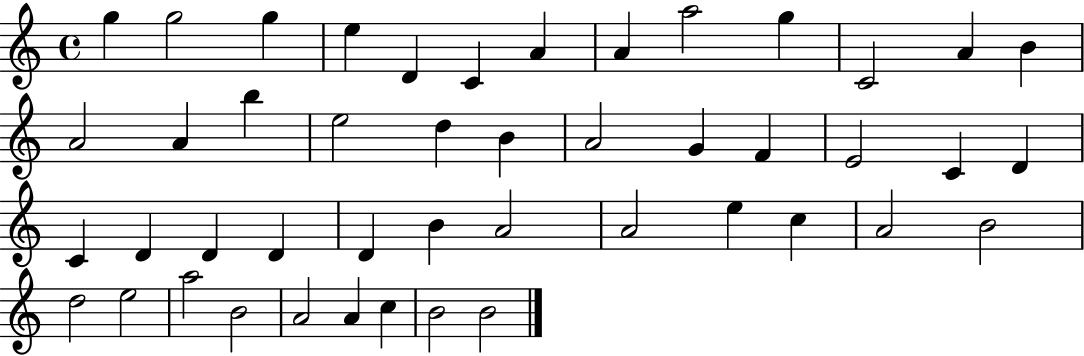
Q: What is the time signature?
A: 4/4